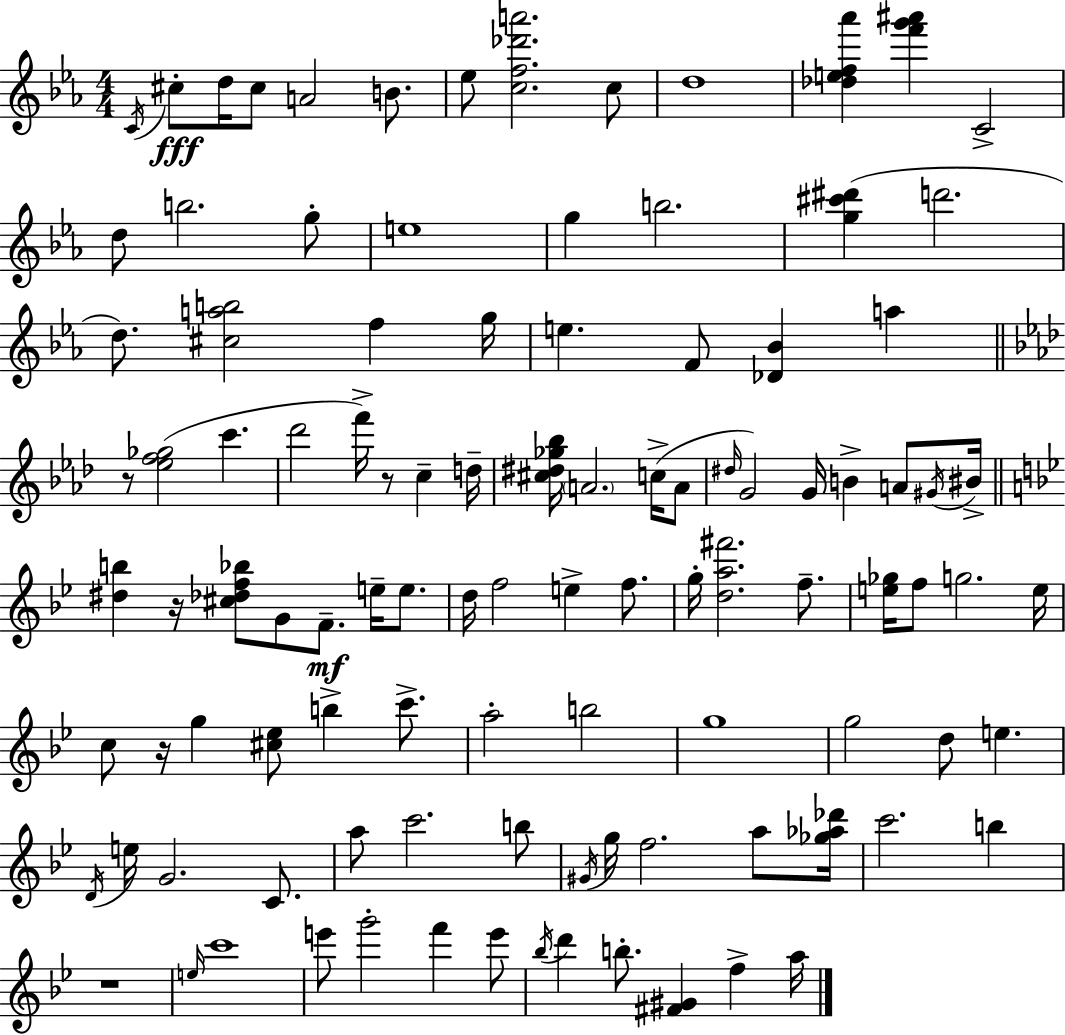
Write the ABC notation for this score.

X:1
T:
M:4/4
L:1/8
K:Eb
{/C/2} !fff!.^c d/2 ^c =A4 =B3/2 | e [cf_d'=a']6 c | d8 | [_d=efa']2 [f'g'^a']2 !accent!C4 |
d =b6 .g | =e8 | g2 =b6 | ([g^c'^d']2 =d'6 |
d3/2) [^c=a=b]4 f2 g/2 | =e3 F [_DB]2 =a2 ||
K:Ab
z ([ef_g]4 c'3 | d'4 !accent!f'/2) z !tenuto!c2 !tenuto!=d/2 | [^c^d_gb]/2 =A6 (!accent!=c/2 =A | {^d/2} G4) G/2 !accent!=B2 =A {/^G/2} !accent!^B/2 ||
K:Bb
[^d=b]2 z/2 [^c_df_b] G !mf!!tenuto!F3/2 !tenuto!=e/2 =e3/2 | d/2 f4 !accent!=e2 f3/2 | .g/2 [da^f']6 !tenuto!=f3/2 | [=e_g]/2 f =g6 =e/2 |
c z/2 g2 [^ce] !accent!=b2 !accent!=c'3/2 | .a4 =b4 | g8 | g4 d =e3 |
{/D/2} =e/2 G6 C3/2 | a c'6 =b | {/^G/2} =g/2 f6 a [_g_a_d']/2 | c'6 =b2 |
z8 | {=e/2} c'8 | =e' .g'4 f'2 =e' | {/b/2} d'2 .=b3/2 [^F^G]2 !accent!=f2 a/2 |]